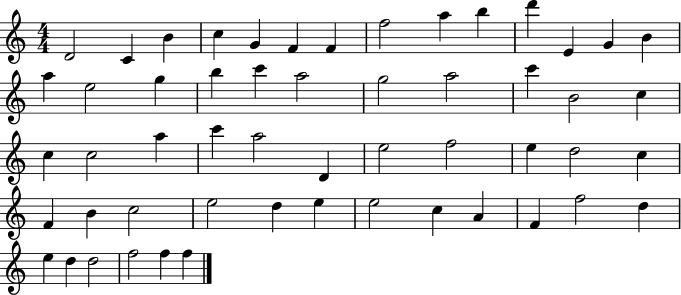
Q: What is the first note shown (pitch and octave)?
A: D4